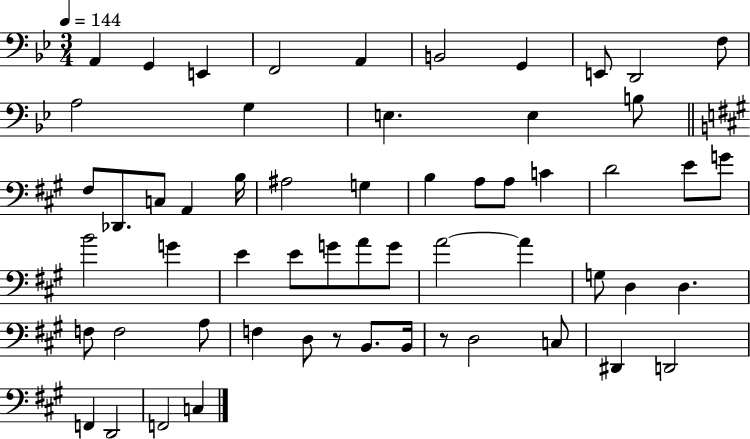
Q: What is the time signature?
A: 3/4